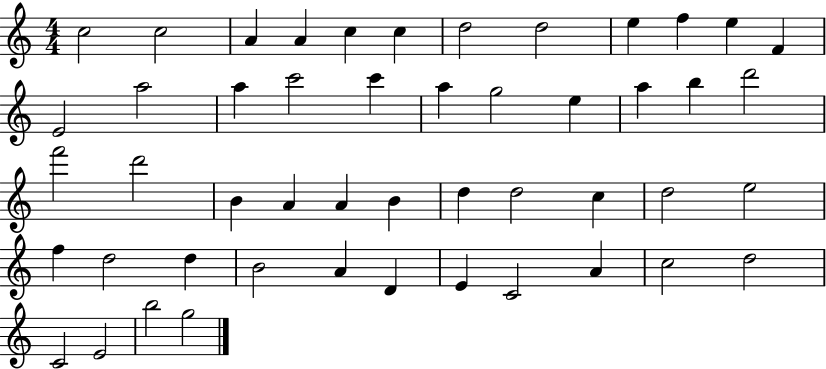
{
  \clef treble
  \numericTimeSignature
  \time 4/4
  \key c \major
  c''2 c''2 | a'4 a'4 c''4 c''4 | d''2 d''2 | e''4 f''4 e''4 f'4 | \break e'2 a''2 | a''4 c'''2 c'''4 | a''4 g''2 e''4 | a''4 b''4 d'''2 | \break f'''2 d'''2 | b'4 a'4 a'4 b'4 | d''4 d''2 c''4 | d''2 e''2 | \break f''4 d''2 d''4 | b'2 a'4 d'4 | e'4 c'2 a'4 | c''2 d''2 | \break c'2 e'2 | b''2 g''2 | \bar "|."
}